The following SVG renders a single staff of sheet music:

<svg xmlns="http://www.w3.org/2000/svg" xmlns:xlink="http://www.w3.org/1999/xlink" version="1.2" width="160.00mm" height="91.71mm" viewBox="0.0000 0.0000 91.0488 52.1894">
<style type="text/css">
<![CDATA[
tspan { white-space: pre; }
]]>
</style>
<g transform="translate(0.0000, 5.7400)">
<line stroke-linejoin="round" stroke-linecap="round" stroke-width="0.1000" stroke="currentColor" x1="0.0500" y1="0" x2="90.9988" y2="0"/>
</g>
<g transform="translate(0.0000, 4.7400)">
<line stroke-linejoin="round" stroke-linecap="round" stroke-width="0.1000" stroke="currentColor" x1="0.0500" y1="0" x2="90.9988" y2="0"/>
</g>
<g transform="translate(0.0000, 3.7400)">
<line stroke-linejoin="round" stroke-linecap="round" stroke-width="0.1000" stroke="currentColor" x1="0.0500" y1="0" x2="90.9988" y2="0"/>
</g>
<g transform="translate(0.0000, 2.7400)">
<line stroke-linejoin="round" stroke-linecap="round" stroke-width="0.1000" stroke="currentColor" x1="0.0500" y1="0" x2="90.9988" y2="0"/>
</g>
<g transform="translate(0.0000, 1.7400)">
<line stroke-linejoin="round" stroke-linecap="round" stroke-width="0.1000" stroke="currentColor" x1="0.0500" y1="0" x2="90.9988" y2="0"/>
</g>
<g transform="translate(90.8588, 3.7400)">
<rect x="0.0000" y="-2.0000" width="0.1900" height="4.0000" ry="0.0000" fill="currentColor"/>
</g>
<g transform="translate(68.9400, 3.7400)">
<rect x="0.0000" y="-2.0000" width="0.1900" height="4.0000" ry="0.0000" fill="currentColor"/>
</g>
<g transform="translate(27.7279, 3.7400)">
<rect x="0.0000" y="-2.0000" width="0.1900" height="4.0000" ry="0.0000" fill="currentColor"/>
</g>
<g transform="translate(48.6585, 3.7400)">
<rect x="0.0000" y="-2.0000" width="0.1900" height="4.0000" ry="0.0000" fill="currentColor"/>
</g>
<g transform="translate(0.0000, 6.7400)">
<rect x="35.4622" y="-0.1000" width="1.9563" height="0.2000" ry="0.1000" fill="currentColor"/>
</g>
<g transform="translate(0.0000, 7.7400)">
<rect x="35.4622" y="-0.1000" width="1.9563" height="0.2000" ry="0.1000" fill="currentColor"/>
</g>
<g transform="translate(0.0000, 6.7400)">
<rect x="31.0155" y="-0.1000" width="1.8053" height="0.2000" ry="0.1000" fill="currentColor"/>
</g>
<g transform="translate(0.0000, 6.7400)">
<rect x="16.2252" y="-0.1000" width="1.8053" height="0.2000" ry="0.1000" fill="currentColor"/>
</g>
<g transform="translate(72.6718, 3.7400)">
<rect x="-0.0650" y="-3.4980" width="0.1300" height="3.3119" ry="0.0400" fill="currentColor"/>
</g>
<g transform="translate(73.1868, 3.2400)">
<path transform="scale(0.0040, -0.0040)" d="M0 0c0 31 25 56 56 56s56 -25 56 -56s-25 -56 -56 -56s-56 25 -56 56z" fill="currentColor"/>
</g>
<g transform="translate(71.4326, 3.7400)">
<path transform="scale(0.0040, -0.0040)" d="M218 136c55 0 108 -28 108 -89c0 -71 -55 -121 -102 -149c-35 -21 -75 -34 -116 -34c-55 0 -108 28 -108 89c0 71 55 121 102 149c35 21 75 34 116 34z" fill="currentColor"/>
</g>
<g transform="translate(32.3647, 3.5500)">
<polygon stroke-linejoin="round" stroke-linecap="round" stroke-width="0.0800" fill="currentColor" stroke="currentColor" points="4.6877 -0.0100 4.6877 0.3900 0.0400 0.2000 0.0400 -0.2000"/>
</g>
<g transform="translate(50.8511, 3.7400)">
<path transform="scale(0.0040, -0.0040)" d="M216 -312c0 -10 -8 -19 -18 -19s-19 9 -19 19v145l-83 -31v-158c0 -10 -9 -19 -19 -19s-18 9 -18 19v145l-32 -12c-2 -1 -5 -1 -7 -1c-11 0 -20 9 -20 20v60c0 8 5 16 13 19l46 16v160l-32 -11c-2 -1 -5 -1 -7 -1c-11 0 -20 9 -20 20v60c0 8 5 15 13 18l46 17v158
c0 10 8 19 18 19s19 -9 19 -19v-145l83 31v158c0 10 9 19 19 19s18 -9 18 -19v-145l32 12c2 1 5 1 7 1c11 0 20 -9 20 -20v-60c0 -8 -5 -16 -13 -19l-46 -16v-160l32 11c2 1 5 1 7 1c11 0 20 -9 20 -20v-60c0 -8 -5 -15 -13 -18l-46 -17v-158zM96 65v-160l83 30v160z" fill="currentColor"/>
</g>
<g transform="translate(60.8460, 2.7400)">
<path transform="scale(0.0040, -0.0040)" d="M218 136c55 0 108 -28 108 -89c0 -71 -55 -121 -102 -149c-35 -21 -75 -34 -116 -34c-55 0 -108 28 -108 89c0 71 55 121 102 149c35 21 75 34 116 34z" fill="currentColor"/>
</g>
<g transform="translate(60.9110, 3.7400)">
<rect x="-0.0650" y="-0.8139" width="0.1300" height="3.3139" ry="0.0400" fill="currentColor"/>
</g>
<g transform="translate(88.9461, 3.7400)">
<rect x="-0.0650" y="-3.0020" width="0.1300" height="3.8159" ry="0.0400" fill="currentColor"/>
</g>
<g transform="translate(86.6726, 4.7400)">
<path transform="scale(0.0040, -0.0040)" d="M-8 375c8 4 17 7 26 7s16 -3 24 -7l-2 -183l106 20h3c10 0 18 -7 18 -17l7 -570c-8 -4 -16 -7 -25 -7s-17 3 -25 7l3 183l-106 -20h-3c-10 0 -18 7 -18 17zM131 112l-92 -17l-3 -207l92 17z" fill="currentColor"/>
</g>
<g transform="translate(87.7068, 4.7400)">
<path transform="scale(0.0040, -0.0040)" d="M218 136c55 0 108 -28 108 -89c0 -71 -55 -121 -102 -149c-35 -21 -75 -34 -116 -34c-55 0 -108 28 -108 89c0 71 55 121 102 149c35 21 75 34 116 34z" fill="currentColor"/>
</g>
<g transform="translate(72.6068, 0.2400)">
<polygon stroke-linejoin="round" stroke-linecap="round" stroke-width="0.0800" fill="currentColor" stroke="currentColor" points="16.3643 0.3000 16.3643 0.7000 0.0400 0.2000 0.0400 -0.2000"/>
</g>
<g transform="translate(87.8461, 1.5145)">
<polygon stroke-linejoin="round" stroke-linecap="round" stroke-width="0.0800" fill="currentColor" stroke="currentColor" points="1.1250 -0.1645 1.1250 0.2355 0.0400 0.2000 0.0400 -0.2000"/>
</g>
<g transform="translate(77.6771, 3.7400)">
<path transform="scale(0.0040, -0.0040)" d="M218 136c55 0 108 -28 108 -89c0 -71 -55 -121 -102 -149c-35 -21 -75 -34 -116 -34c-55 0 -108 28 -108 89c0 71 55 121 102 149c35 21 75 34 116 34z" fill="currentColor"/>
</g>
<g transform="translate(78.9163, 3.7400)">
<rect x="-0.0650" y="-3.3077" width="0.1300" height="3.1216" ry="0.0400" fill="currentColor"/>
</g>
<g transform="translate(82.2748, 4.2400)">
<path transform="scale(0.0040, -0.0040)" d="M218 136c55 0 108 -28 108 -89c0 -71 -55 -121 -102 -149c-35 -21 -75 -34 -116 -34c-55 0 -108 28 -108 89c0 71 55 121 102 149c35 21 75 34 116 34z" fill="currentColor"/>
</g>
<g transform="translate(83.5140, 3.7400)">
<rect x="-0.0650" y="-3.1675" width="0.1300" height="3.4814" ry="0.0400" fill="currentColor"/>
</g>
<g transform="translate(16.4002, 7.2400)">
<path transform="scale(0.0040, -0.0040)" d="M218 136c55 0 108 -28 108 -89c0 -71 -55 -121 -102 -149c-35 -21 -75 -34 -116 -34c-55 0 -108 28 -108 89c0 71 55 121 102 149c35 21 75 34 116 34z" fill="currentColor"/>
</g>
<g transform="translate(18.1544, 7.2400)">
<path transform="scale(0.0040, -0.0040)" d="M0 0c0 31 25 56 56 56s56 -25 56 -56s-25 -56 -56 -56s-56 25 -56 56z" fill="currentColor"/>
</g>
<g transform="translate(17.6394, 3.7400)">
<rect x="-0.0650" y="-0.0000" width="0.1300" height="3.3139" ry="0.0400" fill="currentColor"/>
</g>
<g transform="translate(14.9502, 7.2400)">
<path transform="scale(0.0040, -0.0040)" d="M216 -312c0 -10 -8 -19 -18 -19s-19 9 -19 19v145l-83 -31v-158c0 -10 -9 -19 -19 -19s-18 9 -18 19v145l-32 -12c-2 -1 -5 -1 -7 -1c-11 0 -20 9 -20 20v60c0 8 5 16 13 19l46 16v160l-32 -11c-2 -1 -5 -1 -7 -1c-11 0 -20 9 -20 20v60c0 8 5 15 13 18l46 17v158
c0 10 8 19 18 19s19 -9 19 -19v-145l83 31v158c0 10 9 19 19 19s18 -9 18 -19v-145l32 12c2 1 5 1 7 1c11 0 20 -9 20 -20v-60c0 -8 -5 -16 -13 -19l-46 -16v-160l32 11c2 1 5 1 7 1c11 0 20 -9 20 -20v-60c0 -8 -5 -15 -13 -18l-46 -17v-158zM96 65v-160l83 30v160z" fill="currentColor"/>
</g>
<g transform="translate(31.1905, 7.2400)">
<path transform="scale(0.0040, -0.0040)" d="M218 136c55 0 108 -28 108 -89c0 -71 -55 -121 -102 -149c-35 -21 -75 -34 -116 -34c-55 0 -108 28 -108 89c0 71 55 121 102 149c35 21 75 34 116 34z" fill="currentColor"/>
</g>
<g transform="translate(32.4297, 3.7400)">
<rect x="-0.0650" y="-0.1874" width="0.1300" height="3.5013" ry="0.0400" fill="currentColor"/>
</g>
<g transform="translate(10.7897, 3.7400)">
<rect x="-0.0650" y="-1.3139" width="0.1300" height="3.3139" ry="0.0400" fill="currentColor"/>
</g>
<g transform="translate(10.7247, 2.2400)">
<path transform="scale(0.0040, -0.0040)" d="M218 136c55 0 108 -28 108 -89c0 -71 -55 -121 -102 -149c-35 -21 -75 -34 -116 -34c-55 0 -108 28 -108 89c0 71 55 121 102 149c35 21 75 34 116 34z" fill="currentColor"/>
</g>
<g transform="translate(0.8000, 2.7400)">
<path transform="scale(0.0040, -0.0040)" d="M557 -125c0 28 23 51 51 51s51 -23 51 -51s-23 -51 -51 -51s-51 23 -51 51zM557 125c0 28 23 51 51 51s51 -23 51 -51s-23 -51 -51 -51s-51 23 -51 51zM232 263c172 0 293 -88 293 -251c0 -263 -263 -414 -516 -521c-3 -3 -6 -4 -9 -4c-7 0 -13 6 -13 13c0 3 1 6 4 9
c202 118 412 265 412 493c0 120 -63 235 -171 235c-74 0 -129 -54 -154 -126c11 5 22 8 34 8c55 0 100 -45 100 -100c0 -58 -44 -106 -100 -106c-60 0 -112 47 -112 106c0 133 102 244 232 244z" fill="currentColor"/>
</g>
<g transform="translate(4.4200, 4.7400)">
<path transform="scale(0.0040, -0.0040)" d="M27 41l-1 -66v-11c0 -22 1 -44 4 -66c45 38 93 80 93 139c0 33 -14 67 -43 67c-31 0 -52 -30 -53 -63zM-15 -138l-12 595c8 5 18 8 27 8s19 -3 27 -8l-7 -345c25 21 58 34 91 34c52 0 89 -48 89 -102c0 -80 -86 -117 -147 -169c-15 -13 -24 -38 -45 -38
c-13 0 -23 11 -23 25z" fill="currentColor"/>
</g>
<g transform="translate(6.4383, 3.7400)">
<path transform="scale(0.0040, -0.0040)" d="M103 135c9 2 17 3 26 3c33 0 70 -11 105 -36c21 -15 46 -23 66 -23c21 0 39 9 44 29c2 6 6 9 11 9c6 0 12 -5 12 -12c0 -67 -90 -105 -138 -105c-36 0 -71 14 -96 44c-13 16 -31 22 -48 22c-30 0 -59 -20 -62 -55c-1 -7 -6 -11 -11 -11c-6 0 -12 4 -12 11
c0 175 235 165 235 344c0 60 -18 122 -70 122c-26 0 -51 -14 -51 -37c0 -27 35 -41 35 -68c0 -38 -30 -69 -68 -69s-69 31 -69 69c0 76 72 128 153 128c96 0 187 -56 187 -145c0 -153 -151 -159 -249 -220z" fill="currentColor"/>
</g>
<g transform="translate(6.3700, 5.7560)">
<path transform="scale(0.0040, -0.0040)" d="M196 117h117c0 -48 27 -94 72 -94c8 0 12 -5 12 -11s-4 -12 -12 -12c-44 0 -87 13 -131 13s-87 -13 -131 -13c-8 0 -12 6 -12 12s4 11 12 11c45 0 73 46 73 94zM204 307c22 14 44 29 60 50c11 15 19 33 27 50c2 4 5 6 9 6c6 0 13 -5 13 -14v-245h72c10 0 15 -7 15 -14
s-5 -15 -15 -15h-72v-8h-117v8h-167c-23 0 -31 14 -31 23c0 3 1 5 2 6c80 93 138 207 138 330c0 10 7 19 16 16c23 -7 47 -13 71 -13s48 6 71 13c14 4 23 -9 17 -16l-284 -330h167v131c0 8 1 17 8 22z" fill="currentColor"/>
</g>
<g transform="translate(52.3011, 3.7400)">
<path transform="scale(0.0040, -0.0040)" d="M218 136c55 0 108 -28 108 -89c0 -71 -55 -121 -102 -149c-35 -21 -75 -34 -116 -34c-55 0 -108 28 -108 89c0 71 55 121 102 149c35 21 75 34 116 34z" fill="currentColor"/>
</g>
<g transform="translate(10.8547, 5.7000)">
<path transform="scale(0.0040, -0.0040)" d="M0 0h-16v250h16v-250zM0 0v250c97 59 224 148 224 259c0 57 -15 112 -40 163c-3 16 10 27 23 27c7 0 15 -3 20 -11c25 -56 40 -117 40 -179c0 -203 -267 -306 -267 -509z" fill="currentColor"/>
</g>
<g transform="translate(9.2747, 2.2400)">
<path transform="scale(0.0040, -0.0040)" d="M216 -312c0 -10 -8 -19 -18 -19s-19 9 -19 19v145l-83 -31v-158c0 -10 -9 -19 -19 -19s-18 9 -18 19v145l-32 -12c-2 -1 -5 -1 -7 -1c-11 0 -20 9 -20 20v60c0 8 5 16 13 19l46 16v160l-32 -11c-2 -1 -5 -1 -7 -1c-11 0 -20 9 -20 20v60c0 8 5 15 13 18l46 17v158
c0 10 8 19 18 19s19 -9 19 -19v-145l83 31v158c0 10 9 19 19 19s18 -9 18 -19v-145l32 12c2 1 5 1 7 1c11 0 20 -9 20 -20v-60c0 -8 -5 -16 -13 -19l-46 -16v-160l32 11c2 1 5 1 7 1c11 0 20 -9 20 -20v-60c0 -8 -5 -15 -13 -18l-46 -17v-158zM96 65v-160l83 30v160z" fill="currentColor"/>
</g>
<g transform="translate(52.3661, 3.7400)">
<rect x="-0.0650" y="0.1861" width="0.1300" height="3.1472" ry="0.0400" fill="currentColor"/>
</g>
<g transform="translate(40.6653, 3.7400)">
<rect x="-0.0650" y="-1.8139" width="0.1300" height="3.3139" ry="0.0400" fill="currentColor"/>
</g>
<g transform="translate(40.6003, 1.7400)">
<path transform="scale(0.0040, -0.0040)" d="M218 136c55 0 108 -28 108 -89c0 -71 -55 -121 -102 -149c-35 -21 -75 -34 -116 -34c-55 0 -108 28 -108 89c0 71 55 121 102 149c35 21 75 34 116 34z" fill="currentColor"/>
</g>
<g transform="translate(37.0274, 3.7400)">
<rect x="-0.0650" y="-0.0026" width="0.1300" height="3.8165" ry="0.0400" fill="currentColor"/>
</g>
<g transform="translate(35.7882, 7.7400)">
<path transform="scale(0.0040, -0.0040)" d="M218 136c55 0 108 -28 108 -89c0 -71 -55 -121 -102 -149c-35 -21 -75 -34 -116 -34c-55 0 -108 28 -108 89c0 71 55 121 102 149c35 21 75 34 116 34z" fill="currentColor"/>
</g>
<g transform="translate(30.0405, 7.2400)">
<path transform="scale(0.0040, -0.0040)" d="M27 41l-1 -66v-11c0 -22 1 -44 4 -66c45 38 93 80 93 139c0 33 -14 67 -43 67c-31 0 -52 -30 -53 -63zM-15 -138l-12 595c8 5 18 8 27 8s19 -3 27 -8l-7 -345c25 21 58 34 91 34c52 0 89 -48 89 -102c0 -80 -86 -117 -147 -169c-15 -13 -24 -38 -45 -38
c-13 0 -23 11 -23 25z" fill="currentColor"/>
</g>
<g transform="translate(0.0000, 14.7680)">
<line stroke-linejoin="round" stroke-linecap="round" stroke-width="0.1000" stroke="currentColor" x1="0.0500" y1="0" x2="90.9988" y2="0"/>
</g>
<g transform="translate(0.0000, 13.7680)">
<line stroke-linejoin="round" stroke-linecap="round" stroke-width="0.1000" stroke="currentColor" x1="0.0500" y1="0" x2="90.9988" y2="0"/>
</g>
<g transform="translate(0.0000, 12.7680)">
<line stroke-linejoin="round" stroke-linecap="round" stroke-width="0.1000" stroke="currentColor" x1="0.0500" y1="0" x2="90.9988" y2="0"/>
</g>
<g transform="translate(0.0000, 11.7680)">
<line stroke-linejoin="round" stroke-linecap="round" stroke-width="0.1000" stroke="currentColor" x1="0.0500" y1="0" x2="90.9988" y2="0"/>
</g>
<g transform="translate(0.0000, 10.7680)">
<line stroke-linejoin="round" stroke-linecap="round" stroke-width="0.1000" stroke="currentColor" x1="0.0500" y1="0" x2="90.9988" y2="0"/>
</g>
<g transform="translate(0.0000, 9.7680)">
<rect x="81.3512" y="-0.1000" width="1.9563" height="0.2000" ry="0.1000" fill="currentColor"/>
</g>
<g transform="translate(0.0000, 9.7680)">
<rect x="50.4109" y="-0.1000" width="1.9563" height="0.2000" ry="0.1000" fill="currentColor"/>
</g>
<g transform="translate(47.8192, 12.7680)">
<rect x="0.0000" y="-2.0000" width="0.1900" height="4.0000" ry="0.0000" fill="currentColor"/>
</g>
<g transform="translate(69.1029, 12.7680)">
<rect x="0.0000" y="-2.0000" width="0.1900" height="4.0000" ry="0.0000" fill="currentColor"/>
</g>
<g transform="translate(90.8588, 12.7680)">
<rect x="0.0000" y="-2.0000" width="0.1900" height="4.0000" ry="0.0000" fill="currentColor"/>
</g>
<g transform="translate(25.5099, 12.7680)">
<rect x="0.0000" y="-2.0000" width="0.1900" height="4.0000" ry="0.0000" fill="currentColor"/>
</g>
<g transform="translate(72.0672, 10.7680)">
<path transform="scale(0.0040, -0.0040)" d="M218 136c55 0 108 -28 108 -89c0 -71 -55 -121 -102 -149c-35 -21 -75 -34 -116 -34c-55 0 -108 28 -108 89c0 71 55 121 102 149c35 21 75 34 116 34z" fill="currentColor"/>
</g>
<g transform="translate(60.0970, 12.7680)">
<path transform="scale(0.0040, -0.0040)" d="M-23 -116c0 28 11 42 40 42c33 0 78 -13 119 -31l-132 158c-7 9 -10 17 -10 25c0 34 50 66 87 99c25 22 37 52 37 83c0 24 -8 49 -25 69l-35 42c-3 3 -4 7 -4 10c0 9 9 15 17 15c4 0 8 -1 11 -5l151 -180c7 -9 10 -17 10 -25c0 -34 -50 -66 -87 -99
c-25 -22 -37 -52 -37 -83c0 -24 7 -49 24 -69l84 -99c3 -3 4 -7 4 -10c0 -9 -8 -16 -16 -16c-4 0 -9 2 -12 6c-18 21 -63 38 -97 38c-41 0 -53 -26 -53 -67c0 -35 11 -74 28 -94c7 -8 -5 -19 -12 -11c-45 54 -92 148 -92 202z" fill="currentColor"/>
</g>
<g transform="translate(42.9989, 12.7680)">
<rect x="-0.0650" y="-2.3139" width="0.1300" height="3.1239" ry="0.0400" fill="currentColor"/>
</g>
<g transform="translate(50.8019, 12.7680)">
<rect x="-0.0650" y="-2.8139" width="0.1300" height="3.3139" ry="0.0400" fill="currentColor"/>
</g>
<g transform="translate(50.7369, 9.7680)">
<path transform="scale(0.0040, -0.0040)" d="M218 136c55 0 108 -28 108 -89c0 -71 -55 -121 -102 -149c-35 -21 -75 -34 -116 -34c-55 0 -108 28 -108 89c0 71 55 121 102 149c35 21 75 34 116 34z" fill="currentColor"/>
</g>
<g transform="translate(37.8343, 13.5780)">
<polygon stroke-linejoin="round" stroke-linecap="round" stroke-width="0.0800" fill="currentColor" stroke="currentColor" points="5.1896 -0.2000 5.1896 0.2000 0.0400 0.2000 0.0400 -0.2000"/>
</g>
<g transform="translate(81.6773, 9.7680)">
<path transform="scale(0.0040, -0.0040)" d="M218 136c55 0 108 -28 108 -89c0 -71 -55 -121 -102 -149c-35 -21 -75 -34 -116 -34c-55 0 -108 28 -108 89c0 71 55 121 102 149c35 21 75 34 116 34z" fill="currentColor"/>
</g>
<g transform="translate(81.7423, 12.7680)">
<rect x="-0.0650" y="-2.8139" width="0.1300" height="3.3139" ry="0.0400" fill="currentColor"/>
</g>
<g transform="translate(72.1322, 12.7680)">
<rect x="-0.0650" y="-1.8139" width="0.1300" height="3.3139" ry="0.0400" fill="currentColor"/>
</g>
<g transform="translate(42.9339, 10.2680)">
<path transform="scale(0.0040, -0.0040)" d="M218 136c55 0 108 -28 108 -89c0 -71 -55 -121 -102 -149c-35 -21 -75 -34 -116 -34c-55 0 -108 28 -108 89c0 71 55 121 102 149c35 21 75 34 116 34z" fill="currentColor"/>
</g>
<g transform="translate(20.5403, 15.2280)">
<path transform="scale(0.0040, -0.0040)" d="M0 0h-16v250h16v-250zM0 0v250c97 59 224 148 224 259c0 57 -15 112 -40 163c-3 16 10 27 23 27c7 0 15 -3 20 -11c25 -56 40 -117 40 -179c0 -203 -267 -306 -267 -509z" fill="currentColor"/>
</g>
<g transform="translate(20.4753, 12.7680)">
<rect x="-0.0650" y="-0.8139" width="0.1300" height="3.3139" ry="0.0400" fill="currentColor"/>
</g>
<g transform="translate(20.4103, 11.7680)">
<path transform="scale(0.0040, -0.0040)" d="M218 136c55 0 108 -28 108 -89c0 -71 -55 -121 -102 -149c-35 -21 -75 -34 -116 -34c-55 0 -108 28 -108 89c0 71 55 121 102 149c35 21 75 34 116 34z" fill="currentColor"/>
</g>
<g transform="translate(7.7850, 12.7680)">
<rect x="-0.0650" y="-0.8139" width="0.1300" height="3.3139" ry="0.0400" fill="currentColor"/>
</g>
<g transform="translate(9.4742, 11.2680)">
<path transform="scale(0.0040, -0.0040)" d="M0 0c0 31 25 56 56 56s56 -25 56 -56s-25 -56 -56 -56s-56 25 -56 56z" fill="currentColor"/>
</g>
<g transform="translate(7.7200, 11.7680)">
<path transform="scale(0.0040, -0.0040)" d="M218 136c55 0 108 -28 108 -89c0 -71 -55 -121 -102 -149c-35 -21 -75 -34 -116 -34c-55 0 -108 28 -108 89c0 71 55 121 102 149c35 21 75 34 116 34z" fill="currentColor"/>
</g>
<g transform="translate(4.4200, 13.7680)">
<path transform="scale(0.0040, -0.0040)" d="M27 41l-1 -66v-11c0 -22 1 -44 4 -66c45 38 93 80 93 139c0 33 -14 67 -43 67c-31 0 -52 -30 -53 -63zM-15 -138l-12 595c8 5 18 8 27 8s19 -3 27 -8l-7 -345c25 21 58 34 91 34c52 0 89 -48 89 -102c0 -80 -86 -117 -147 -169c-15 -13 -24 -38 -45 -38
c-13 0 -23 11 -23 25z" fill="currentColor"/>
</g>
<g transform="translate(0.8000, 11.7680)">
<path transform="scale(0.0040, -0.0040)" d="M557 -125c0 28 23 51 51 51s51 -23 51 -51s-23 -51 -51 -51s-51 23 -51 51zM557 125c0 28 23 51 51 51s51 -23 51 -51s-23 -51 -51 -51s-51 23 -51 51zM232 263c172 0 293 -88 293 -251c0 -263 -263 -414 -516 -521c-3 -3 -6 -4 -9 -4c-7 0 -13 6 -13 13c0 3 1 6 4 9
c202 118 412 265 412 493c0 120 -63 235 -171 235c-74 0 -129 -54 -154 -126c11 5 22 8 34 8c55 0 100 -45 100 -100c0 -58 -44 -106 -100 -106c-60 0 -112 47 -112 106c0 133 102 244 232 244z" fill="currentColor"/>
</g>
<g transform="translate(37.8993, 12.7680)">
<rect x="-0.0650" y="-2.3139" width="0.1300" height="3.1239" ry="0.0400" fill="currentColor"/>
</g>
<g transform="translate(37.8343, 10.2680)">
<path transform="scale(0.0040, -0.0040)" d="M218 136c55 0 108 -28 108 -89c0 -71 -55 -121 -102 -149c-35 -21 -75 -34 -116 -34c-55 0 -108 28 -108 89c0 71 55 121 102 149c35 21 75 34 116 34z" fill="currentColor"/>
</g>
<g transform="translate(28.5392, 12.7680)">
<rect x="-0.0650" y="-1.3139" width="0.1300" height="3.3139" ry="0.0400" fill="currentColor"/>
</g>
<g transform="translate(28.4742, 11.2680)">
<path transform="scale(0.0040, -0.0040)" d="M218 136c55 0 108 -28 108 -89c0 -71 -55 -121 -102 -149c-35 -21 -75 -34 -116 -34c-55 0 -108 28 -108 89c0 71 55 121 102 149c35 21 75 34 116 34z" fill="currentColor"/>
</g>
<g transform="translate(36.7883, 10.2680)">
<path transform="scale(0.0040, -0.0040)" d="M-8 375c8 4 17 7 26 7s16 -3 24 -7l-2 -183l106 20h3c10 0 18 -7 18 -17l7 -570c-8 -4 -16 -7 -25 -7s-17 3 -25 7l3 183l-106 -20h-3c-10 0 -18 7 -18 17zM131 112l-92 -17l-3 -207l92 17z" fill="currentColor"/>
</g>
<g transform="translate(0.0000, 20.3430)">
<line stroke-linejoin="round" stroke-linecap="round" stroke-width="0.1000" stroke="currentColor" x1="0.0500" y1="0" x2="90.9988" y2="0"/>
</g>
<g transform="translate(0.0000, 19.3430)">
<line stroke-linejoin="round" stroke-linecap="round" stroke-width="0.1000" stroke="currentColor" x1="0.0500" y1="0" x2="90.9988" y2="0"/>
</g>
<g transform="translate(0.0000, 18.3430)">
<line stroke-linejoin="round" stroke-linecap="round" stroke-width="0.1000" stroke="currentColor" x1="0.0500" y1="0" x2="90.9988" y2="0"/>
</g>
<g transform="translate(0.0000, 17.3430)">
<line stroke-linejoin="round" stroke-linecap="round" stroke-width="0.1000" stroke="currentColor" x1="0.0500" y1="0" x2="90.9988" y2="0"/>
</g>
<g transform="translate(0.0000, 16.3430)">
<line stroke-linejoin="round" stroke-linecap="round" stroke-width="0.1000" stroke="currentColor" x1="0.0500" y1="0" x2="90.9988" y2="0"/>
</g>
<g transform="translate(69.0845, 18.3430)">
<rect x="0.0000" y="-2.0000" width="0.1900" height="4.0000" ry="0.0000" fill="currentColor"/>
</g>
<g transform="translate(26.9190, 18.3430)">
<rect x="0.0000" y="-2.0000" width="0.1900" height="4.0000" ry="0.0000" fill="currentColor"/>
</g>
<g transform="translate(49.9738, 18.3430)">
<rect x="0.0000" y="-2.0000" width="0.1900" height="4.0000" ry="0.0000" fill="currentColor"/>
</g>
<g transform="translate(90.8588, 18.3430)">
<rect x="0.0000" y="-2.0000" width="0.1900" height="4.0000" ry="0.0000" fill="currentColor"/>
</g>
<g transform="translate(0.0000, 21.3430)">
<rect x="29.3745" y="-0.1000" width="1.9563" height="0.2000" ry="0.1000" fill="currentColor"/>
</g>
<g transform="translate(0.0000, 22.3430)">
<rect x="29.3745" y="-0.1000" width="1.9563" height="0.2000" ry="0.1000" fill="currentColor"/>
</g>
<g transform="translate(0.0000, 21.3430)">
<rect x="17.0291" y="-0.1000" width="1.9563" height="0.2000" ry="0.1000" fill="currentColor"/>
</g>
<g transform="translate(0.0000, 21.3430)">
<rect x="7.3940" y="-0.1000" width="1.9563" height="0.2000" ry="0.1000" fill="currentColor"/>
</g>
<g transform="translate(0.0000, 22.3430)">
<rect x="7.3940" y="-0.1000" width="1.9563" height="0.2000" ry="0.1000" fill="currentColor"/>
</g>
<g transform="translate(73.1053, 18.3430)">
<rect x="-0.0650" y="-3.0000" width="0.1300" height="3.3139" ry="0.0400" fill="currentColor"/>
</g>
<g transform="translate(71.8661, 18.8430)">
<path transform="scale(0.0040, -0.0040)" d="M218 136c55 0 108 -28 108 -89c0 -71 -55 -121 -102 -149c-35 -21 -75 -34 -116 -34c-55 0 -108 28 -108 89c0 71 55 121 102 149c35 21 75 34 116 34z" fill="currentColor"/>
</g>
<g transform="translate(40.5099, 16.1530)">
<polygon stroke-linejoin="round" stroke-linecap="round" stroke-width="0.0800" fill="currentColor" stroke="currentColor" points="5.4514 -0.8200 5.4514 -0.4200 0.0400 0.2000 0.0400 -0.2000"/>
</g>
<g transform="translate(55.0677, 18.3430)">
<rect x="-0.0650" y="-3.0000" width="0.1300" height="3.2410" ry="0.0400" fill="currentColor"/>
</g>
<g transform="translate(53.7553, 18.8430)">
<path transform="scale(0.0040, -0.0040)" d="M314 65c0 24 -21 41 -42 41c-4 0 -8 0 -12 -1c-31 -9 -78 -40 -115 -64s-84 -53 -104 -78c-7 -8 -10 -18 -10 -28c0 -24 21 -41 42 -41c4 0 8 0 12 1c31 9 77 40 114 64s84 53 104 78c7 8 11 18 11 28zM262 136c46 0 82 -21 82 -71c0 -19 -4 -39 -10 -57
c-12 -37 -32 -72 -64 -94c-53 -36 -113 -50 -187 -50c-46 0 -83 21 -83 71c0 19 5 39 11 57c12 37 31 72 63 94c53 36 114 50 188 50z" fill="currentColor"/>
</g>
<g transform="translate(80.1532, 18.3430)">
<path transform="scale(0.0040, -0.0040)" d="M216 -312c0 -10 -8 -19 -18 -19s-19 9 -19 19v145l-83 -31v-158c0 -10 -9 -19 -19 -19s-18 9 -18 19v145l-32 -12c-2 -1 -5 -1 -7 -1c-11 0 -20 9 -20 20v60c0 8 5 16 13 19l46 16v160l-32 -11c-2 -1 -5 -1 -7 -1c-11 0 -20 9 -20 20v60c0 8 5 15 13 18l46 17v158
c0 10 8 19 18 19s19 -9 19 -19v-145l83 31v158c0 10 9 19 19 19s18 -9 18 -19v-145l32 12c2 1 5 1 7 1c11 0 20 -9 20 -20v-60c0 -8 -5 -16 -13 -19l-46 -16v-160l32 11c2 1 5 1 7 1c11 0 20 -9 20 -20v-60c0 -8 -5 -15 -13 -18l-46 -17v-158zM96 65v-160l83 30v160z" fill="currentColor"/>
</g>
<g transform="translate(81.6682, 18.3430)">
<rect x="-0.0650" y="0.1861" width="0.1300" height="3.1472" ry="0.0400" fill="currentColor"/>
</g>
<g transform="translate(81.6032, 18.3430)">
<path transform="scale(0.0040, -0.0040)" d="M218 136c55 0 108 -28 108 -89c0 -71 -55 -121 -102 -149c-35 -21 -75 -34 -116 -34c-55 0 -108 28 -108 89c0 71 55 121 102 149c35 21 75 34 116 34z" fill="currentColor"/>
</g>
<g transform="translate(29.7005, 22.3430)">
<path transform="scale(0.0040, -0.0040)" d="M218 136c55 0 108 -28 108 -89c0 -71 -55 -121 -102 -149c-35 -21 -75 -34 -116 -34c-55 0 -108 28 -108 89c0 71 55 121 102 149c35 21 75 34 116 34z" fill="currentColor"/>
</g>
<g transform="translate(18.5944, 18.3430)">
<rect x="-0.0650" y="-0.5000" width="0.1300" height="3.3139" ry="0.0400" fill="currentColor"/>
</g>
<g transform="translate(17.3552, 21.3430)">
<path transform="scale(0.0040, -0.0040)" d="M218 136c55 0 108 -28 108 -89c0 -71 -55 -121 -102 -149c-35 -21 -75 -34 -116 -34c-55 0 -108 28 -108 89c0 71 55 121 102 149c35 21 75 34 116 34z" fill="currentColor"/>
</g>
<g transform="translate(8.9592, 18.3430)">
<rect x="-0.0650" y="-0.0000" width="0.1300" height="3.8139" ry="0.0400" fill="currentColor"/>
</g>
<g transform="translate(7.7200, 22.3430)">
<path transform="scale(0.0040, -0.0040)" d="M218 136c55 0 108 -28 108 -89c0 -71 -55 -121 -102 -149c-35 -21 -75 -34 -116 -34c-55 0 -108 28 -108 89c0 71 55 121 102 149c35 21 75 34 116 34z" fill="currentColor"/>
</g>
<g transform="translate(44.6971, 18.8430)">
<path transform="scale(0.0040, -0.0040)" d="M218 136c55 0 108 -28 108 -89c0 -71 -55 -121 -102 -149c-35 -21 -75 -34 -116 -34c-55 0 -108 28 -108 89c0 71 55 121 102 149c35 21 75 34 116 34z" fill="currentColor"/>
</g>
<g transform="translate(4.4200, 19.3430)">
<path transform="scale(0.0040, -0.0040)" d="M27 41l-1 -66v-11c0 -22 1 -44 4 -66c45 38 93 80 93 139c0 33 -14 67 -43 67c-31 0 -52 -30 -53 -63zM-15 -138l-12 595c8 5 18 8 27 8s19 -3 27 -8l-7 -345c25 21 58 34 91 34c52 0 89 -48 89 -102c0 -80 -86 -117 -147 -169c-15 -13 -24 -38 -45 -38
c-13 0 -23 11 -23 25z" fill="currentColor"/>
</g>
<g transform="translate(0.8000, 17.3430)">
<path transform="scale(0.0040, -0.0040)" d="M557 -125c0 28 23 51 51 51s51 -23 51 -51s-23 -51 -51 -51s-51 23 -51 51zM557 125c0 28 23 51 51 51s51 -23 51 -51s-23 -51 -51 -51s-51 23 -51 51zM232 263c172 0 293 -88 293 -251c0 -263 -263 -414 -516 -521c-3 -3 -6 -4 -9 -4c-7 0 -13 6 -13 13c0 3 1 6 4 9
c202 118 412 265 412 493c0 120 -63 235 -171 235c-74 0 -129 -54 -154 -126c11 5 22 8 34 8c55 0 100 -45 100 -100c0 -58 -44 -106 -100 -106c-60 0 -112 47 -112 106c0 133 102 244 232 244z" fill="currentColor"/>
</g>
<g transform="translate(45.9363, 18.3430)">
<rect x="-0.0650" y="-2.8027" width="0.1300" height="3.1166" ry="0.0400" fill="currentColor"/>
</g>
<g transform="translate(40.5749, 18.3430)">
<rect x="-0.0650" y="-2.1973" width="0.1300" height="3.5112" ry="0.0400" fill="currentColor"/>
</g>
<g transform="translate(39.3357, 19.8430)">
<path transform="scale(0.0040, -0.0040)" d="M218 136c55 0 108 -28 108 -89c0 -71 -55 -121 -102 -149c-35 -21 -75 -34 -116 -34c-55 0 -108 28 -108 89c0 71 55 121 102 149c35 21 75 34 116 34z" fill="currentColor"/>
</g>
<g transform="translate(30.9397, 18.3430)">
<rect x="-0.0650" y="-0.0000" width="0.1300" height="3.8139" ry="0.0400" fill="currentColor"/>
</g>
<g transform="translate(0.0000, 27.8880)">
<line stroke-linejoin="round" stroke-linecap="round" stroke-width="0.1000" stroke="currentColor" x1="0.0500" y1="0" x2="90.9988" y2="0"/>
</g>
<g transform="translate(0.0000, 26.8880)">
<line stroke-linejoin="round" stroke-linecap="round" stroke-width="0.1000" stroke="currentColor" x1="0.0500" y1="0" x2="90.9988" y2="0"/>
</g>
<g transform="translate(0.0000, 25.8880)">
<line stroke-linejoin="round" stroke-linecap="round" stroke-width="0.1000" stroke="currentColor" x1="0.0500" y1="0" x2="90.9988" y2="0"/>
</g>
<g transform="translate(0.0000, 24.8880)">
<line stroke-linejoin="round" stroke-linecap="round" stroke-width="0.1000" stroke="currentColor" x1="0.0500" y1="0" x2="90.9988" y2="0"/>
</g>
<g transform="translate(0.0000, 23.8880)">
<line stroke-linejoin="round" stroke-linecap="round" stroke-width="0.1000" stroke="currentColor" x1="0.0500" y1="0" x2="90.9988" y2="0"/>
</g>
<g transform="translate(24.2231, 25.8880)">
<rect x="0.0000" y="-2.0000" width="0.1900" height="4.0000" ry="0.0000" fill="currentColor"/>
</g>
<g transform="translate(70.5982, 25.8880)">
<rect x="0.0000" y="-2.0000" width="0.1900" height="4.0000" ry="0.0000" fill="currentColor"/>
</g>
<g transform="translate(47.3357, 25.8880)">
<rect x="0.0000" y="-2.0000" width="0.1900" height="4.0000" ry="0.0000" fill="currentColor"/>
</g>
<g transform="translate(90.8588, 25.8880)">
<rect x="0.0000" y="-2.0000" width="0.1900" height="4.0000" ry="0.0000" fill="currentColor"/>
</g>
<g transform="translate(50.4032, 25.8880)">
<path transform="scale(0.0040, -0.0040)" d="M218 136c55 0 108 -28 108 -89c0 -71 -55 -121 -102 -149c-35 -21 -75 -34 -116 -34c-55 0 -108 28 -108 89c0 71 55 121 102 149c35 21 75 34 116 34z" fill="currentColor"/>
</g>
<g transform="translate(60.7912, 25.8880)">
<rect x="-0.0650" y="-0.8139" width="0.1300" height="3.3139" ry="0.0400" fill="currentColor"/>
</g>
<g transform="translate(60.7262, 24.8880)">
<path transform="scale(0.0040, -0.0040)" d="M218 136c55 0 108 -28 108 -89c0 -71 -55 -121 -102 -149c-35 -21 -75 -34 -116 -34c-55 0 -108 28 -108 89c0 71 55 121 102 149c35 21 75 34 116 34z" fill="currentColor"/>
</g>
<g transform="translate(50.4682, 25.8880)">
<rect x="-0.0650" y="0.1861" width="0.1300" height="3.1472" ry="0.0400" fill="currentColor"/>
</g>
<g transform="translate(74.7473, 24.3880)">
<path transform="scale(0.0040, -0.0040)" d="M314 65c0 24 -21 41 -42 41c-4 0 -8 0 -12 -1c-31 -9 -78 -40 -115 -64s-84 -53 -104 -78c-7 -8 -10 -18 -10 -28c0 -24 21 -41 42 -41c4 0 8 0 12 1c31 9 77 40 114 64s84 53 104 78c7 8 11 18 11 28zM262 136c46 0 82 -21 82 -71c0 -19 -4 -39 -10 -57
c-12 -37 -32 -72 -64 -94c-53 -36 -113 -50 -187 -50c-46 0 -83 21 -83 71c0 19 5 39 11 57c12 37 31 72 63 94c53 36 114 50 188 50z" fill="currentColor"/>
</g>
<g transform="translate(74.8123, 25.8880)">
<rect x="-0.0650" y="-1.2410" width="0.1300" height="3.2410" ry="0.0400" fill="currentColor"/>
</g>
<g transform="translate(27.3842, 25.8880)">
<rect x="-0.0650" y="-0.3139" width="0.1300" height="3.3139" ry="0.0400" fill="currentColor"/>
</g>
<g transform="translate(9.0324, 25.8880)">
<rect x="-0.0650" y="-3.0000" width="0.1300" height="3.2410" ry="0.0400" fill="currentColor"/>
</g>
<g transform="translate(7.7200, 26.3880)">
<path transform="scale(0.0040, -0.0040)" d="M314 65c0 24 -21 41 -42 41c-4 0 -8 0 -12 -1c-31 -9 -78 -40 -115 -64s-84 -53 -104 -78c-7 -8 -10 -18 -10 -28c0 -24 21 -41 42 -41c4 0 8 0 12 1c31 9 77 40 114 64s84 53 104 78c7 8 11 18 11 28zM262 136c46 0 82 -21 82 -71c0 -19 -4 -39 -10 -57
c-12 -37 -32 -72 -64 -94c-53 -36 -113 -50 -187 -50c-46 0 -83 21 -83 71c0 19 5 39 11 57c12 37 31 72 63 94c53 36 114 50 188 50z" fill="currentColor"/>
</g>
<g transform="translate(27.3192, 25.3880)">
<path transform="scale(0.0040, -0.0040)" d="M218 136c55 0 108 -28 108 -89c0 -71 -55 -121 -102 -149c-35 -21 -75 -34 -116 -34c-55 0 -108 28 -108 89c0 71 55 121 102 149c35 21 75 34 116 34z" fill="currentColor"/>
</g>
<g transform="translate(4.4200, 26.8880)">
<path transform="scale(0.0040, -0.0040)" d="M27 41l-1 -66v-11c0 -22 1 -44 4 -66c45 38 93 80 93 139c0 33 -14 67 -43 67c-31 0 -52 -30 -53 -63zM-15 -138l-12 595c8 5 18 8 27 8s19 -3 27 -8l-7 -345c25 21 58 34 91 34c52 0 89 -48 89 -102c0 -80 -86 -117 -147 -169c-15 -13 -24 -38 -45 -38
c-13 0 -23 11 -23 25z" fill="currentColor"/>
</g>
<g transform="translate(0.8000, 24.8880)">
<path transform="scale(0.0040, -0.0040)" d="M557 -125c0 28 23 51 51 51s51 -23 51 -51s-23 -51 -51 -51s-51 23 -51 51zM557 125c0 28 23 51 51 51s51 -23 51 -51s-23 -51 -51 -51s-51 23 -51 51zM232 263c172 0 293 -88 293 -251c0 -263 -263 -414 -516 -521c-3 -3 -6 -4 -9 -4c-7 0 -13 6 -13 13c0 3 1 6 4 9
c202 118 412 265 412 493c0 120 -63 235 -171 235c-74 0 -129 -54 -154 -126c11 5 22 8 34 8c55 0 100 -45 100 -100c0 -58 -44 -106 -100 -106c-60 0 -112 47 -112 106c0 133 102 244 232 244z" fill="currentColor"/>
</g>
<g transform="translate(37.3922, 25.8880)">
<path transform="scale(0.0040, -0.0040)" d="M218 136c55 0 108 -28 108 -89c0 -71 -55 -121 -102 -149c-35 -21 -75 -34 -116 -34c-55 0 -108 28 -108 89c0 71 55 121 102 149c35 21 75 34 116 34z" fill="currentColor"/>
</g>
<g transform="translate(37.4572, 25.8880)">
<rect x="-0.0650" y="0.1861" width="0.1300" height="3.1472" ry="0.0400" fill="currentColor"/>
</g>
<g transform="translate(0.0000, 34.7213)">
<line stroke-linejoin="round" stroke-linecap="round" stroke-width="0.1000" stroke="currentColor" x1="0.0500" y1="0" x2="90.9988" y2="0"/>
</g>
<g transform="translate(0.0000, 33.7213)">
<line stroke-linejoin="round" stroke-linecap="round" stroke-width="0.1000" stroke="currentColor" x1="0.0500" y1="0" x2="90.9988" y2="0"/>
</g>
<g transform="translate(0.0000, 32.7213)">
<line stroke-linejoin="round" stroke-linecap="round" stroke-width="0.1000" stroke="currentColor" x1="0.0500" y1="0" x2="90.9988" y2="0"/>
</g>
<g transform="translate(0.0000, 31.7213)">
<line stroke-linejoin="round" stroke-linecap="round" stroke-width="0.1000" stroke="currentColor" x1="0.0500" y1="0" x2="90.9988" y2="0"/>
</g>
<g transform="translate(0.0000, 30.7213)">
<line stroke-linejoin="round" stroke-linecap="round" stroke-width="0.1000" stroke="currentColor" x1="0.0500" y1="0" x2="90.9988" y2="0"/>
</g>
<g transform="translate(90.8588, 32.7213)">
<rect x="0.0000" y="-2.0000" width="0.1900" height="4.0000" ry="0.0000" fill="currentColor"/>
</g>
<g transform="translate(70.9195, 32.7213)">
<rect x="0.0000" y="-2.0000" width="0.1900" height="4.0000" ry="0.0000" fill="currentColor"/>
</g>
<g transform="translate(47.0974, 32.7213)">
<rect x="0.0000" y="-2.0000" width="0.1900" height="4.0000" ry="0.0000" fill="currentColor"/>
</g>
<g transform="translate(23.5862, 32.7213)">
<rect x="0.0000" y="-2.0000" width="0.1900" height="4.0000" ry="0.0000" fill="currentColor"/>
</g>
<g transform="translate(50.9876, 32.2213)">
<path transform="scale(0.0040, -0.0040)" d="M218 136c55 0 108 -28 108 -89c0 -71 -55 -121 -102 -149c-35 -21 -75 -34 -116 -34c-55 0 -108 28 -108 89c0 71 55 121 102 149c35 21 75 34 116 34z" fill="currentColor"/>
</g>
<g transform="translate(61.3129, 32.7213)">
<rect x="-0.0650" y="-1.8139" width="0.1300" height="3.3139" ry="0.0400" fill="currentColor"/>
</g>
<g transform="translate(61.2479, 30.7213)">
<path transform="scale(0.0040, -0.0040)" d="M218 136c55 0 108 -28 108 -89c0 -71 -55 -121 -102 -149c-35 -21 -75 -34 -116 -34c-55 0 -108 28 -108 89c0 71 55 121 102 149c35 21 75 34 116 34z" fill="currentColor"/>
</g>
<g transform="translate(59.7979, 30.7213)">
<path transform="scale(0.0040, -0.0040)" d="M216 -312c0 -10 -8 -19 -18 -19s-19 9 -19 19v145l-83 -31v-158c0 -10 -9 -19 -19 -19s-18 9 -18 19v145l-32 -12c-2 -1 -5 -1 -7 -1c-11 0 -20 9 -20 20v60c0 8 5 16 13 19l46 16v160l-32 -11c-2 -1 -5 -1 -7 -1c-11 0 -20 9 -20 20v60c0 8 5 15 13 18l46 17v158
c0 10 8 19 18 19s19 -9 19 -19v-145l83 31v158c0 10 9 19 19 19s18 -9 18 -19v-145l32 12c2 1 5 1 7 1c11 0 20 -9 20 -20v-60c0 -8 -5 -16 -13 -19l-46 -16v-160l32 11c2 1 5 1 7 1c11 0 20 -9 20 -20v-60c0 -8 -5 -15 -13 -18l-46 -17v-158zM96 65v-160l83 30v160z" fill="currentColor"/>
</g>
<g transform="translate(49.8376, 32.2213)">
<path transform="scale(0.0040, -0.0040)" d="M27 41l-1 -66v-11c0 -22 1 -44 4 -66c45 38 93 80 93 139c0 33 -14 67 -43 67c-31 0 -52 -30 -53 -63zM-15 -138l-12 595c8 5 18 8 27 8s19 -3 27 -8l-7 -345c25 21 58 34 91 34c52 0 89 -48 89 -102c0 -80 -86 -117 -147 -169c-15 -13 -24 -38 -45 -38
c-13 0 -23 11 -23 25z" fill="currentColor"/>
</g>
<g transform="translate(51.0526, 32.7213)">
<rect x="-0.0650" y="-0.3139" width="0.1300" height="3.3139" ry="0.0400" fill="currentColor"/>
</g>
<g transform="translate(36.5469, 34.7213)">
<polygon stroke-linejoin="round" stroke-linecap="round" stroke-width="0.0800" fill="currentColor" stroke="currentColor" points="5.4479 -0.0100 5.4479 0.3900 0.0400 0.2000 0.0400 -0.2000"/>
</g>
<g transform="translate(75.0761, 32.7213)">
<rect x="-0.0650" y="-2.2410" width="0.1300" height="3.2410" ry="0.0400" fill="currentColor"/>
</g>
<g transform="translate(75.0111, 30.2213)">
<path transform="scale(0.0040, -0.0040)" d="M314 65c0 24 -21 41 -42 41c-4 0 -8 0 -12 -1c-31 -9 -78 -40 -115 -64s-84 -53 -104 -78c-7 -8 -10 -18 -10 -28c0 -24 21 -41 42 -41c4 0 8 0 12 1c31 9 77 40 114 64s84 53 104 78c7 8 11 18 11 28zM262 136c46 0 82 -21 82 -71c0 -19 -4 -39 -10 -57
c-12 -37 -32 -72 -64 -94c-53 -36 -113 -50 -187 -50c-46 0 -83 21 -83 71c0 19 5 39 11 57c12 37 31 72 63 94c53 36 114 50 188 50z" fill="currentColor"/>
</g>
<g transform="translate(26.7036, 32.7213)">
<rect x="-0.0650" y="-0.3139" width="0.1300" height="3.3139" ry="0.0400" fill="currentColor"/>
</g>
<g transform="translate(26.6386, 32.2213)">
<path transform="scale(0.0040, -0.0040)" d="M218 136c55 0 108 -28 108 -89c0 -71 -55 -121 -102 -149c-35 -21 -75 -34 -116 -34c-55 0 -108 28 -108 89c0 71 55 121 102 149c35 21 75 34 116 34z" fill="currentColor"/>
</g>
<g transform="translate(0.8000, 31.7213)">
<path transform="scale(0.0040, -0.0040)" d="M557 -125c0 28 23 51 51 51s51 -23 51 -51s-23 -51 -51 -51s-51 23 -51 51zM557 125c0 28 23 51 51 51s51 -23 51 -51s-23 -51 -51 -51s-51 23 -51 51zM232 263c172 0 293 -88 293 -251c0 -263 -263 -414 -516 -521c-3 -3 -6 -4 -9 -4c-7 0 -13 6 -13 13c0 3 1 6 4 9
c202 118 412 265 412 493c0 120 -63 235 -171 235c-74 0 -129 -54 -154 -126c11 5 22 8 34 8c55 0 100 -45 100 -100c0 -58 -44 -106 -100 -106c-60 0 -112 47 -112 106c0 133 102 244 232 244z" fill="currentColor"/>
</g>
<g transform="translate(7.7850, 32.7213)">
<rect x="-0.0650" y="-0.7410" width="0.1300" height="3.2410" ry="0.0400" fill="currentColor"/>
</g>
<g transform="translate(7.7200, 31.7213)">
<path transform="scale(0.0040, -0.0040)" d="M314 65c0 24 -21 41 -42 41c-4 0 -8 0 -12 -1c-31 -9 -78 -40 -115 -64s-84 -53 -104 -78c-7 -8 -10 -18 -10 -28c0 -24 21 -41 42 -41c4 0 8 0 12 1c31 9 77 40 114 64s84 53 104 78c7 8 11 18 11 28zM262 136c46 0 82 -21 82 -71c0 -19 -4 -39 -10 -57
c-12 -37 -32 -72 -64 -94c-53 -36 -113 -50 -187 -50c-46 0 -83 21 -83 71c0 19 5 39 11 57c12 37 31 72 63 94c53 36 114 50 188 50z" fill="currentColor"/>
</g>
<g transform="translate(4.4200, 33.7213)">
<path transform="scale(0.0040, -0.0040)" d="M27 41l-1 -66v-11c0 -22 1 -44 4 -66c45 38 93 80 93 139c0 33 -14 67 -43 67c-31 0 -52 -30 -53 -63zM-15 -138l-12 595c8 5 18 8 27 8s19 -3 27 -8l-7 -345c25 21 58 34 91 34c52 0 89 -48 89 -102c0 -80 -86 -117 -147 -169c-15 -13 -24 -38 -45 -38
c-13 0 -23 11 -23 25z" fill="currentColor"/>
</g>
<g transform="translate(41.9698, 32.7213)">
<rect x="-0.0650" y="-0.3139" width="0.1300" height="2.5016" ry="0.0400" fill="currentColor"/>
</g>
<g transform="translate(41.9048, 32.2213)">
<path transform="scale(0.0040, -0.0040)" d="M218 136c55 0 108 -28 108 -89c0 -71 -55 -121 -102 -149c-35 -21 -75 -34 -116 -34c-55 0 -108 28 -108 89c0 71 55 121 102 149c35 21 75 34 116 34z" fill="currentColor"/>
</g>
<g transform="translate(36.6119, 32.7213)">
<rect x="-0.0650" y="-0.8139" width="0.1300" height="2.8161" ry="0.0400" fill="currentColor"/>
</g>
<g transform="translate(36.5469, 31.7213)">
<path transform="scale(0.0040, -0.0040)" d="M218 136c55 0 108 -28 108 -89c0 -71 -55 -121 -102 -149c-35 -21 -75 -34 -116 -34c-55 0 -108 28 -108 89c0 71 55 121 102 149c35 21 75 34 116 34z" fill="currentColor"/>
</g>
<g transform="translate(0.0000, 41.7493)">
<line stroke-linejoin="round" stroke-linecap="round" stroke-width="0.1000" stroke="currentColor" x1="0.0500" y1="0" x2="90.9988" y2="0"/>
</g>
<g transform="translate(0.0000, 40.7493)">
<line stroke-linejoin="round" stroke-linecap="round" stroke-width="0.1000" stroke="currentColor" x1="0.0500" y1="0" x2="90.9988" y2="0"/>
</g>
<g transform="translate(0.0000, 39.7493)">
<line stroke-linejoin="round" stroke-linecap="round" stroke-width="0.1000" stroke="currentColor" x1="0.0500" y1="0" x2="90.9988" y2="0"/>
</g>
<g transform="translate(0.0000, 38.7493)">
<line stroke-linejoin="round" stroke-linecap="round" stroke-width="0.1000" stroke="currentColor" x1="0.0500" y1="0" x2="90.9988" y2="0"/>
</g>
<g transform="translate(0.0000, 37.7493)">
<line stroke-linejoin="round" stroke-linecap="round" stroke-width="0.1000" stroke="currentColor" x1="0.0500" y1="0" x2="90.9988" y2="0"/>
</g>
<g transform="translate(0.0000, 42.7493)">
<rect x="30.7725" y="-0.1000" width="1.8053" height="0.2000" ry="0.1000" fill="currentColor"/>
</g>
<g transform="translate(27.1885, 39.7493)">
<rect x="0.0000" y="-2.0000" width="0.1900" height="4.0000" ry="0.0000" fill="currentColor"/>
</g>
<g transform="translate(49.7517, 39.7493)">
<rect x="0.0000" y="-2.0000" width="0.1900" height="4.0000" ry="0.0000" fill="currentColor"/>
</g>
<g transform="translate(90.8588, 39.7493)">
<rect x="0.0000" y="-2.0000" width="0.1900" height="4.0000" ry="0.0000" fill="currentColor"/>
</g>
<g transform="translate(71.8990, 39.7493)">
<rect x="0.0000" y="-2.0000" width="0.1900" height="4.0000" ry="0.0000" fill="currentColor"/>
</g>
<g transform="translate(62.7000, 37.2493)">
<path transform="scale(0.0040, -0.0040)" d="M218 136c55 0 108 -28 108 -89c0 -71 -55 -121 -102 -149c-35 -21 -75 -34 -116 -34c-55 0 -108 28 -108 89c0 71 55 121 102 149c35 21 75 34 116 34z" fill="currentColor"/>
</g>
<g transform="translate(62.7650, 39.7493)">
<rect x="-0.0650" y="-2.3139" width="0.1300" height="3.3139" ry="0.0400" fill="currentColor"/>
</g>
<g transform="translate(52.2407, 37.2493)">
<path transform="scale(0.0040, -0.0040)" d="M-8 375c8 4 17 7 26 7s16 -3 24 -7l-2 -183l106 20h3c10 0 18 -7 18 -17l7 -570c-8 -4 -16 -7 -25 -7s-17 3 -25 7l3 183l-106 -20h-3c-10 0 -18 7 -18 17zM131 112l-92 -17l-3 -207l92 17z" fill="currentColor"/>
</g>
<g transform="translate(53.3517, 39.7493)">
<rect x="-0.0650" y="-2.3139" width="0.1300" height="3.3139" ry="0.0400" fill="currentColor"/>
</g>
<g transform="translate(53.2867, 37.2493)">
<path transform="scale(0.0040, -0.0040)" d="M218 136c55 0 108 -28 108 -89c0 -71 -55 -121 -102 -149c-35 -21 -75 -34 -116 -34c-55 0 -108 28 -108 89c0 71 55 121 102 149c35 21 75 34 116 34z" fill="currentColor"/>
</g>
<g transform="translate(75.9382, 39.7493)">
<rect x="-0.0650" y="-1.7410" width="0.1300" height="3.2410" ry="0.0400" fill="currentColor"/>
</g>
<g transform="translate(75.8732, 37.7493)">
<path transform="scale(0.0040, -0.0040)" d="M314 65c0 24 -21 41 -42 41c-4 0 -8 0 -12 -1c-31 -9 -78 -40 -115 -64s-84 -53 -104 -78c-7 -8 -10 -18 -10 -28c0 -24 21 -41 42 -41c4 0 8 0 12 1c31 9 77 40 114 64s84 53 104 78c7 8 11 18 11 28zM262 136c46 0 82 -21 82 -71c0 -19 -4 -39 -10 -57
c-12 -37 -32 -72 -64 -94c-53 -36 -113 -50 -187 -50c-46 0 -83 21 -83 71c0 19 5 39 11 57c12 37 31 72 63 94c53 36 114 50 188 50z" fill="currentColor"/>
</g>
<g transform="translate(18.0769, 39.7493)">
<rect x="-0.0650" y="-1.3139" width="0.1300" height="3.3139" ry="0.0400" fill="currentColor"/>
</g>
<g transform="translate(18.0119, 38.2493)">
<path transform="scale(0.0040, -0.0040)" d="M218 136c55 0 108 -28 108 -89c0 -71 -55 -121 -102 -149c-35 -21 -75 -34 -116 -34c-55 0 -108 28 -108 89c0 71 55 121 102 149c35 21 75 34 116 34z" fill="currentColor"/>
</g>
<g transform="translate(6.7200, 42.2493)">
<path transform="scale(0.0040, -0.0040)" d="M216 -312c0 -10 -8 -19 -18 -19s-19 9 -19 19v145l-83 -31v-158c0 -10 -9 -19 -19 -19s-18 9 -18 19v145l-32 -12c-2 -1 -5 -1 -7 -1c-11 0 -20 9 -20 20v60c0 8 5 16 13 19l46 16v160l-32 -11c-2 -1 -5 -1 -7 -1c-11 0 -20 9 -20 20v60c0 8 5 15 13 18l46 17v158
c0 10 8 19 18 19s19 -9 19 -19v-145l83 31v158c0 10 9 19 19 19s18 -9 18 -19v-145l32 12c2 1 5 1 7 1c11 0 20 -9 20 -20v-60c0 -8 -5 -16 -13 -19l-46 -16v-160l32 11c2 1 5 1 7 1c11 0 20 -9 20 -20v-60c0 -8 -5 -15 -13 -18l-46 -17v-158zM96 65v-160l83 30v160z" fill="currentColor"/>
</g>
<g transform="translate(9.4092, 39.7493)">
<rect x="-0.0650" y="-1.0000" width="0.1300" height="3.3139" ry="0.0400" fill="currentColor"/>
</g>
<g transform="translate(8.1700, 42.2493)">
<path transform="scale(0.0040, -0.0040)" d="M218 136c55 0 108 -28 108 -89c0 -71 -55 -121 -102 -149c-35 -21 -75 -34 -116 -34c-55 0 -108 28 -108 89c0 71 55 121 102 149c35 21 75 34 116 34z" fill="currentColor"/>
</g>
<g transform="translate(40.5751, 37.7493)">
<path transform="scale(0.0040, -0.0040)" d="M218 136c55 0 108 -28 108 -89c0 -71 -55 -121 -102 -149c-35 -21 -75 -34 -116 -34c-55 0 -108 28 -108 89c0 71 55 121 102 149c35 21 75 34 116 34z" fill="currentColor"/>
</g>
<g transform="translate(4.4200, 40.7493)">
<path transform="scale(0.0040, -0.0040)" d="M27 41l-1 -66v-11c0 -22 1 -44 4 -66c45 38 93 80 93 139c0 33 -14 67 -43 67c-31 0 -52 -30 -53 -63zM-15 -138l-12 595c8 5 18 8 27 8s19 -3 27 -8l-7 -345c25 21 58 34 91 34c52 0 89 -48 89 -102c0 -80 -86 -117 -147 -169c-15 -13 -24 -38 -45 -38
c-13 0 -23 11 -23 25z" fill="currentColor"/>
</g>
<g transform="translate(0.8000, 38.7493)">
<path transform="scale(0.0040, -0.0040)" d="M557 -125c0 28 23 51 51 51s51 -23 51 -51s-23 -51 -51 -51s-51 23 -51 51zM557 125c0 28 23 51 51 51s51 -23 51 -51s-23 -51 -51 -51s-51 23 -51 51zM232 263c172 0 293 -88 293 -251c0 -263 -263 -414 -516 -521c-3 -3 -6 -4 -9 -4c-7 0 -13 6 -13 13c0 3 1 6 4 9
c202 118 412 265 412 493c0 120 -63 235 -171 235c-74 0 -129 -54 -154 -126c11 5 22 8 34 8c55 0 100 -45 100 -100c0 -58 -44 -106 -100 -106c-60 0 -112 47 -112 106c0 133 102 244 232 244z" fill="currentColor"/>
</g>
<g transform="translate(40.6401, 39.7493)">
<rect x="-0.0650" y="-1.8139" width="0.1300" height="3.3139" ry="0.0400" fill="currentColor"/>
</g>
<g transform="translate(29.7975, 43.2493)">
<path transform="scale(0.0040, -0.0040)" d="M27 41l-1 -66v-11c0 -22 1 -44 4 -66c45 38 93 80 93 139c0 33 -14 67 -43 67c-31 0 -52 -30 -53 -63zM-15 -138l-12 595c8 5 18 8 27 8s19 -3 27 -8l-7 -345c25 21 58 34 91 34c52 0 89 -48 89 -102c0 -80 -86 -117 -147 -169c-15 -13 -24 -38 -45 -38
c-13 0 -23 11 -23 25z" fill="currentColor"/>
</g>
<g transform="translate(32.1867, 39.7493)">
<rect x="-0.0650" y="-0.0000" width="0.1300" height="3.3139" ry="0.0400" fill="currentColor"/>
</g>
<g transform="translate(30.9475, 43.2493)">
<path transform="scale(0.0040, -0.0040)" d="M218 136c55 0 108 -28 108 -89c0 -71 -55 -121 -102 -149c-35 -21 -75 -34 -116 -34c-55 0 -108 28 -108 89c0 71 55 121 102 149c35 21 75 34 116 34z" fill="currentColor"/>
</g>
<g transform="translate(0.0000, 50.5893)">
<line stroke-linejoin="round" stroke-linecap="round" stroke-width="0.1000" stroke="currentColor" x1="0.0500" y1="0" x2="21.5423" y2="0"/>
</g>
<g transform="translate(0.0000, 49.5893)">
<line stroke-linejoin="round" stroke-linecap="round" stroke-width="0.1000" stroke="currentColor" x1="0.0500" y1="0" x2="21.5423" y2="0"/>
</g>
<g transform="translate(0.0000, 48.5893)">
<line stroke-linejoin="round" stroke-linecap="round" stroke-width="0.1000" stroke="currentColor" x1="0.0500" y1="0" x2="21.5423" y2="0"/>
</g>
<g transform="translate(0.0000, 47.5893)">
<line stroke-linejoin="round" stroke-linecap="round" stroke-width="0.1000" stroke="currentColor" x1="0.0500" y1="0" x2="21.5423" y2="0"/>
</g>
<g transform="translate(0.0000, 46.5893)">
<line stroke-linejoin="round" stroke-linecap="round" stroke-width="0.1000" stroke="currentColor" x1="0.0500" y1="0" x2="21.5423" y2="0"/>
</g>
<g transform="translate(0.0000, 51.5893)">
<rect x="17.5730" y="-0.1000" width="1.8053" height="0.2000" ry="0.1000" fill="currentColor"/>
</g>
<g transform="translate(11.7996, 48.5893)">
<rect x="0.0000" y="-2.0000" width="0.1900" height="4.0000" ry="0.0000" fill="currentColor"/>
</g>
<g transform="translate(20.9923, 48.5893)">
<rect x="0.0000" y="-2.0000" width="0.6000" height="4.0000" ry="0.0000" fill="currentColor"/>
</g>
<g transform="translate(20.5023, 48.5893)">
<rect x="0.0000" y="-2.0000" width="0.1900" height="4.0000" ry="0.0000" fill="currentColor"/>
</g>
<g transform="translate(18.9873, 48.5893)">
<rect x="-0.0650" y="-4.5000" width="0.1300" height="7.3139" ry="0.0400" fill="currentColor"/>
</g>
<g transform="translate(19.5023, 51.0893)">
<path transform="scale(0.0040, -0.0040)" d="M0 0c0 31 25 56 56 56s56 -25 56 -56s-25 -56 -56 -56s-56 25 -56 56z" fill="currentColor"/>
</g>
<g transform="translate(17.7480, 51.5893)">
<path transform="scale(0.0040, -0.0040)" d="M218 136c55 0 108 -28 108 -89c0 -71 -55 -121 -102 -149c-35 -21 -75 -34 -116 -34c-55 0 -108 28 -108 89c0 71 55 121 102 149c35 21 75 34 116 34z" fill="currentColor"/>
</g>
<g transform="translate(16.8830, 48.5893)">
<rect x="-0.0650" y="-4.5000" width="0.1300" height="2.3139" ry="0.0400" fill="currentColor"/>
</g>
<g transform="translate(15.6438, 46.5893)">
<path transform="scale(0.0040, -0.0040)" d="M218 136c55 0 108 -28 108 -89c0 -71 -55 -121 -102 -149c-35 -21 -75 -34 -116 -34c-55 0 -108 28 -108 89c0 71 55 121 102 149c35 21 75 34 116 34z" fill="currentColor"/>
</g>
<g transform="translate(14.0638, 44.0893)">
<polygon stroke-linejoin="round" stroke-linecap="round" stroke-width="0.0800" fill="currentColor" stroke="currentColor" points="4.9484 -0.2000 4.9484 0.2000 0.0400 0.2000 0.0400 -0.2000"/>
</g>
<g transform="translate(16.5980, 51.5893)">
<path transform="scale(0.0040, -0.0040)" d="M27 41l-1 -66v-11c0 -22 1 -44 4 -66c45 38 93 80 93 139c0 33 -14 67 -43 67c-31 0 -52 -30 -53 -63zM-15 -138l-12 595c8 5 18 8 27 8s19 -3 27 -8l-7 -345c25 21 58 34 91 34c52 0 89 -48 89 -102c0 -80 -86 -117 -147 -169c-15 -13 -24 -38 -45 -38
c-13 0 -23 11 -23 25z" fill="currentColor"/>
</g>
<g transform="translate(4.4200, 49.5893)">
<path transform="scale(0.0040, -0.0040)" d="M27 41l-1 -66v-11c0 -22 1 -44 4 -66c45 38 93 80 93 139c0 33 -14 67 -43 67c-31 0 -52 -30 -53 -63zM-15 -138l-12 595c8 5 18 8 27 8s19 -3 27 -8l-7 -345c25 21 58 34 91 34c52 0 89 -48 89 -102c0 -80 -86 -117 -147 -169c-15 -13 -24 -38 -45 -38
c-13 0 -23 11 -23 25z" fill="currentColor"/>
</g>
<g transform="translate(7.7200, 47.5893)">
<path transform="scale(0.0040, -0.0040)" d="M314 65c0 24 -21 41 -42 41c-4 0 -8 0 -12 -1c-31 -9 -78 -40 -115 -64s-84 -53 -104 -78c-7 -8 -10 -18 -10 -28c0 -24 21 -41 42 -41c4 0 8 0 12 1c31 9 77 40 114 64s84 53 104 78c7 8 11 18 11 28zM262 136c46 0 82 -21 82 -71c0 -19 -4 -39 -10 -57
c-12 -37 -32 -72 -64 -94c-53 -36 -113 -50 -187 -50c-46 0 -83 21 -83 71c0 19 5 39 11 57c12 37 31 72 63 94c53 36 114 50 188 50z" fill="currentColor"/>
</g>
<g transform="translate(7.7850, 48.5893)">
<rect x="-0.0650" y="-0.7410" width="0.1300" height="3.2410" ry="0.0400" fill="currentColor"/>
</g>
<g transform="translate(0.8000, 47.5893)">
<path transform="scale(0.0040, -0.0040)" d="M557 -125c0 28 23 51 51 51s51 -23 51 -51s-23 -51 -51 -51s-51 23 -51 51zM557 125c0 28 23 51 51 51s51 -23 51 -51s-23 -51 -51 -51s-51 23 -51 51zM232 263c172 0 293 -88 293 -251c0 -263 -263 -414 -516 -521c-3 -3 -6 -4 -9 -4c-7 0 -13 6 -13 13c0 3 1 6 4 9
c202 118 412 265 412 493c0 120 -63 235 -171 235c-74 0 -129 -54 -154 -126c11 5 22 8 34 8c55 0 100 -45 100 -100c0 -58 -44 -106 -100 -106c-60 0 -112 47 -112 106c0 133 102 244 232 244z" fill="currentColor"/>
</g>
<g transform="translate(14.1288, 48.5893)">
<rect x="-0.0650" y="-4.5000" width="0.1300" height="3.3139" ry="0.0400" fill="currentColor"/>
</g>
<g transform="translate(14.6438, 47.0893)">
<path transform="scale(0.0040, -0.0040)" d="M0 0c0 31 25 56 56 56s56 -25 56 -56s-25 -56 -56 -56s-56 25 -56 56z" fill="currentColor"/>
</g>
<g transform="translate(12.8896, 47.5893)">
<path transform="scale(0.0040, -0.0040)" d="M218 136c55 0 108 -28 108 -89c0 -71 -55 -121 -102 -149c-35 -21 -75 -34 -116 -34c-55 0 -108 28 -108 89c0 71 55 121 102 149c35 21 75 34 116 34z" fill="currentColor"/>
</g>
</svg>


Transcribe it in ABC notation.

X:1
T:
M:2/4
L:1/8
K:F clef=bass
^G, ^D,,3 | _D,, C,, A,2 | ^D,2 F,2 | D,3/2 D, C, =B,,/2 |
F,3 F, | G,2 =B, =B, | C2 z2 | A,2 C2 |
C,,2 E,,2 | C,,2 A,, C, | C,4 | C,2 ^D,2 |
C,4 | E,2 D,2 | D,2 F,2 | G,4 |
F,4 | E,2 F, E, | _E,2 ^A,2 | B,4 |
^F,,2 G,2 | _D,,2 A,2 | =B,2 =B,2 | A,4 |
F,4 | F,3/2 A, _E,,3/2 |]